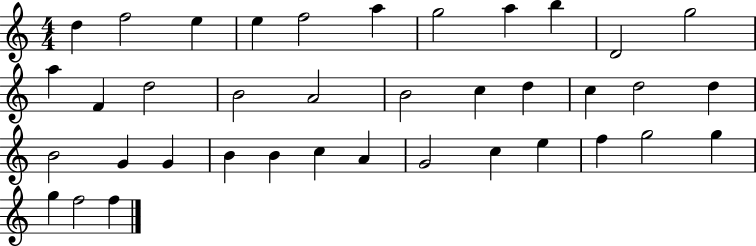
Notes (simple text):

D5/q F5/h E5/q E5/q F5/h A5/q G5/h A5/q B5/q D4/h G5/h A5/q F4/q D5/h B4/h A4/h B4/h C5/q D5/q C5/q D5/h D5/q B4/h G4/q G4/q B4/q B4/q C5/q A4/q G4/h C5/q E5/q F5/q G5/h G5/q G5/q F5/h F5/q